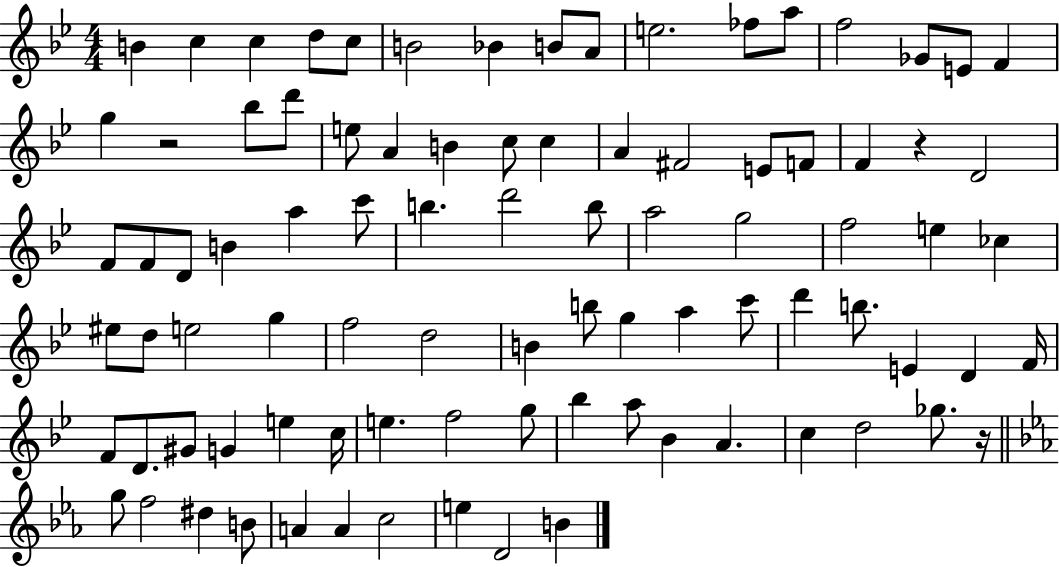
B4/q C5/q C5/q D5/e C5/e B4/h Bb4/q B4/e A4/e E5/h. Fb5/e A5/e F5/h Gb4/e E4/e F4/q G5/q R/h Bb5/e D6/e E5/e A4/q B4/q C5/e C5/q A4/q F#4/h E4/e F4/e F4/q R/q D4/h F4/e F4/e D4/e B4/q A5/q C6/e B5/q. D6/h B5/e A5/h G5/h F5/h E5/q Cb5/q E#5/e D5/e E5/h G5/q F5/h D5/h B4/q B5/e G5/q A5/q C6/e D6/q B5/e. E4/q D4/q F4/s F4/e D4/e. G#4/e G4/q E5/q C5/s E5/q. F5/h G5/e Bb5/q A5/e Bb4/q A4/q. C5/q D5/h Gb5/e. R/s G5/e F5/h D#5/q B4/e A4/q A4/q C5/h E5/q D4/h B4/q